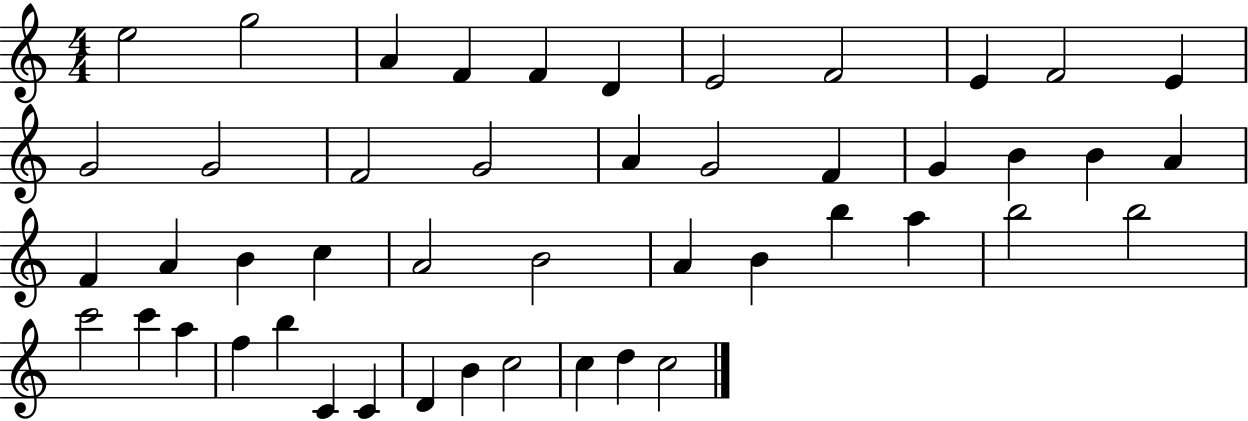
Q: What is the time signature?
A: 4/4